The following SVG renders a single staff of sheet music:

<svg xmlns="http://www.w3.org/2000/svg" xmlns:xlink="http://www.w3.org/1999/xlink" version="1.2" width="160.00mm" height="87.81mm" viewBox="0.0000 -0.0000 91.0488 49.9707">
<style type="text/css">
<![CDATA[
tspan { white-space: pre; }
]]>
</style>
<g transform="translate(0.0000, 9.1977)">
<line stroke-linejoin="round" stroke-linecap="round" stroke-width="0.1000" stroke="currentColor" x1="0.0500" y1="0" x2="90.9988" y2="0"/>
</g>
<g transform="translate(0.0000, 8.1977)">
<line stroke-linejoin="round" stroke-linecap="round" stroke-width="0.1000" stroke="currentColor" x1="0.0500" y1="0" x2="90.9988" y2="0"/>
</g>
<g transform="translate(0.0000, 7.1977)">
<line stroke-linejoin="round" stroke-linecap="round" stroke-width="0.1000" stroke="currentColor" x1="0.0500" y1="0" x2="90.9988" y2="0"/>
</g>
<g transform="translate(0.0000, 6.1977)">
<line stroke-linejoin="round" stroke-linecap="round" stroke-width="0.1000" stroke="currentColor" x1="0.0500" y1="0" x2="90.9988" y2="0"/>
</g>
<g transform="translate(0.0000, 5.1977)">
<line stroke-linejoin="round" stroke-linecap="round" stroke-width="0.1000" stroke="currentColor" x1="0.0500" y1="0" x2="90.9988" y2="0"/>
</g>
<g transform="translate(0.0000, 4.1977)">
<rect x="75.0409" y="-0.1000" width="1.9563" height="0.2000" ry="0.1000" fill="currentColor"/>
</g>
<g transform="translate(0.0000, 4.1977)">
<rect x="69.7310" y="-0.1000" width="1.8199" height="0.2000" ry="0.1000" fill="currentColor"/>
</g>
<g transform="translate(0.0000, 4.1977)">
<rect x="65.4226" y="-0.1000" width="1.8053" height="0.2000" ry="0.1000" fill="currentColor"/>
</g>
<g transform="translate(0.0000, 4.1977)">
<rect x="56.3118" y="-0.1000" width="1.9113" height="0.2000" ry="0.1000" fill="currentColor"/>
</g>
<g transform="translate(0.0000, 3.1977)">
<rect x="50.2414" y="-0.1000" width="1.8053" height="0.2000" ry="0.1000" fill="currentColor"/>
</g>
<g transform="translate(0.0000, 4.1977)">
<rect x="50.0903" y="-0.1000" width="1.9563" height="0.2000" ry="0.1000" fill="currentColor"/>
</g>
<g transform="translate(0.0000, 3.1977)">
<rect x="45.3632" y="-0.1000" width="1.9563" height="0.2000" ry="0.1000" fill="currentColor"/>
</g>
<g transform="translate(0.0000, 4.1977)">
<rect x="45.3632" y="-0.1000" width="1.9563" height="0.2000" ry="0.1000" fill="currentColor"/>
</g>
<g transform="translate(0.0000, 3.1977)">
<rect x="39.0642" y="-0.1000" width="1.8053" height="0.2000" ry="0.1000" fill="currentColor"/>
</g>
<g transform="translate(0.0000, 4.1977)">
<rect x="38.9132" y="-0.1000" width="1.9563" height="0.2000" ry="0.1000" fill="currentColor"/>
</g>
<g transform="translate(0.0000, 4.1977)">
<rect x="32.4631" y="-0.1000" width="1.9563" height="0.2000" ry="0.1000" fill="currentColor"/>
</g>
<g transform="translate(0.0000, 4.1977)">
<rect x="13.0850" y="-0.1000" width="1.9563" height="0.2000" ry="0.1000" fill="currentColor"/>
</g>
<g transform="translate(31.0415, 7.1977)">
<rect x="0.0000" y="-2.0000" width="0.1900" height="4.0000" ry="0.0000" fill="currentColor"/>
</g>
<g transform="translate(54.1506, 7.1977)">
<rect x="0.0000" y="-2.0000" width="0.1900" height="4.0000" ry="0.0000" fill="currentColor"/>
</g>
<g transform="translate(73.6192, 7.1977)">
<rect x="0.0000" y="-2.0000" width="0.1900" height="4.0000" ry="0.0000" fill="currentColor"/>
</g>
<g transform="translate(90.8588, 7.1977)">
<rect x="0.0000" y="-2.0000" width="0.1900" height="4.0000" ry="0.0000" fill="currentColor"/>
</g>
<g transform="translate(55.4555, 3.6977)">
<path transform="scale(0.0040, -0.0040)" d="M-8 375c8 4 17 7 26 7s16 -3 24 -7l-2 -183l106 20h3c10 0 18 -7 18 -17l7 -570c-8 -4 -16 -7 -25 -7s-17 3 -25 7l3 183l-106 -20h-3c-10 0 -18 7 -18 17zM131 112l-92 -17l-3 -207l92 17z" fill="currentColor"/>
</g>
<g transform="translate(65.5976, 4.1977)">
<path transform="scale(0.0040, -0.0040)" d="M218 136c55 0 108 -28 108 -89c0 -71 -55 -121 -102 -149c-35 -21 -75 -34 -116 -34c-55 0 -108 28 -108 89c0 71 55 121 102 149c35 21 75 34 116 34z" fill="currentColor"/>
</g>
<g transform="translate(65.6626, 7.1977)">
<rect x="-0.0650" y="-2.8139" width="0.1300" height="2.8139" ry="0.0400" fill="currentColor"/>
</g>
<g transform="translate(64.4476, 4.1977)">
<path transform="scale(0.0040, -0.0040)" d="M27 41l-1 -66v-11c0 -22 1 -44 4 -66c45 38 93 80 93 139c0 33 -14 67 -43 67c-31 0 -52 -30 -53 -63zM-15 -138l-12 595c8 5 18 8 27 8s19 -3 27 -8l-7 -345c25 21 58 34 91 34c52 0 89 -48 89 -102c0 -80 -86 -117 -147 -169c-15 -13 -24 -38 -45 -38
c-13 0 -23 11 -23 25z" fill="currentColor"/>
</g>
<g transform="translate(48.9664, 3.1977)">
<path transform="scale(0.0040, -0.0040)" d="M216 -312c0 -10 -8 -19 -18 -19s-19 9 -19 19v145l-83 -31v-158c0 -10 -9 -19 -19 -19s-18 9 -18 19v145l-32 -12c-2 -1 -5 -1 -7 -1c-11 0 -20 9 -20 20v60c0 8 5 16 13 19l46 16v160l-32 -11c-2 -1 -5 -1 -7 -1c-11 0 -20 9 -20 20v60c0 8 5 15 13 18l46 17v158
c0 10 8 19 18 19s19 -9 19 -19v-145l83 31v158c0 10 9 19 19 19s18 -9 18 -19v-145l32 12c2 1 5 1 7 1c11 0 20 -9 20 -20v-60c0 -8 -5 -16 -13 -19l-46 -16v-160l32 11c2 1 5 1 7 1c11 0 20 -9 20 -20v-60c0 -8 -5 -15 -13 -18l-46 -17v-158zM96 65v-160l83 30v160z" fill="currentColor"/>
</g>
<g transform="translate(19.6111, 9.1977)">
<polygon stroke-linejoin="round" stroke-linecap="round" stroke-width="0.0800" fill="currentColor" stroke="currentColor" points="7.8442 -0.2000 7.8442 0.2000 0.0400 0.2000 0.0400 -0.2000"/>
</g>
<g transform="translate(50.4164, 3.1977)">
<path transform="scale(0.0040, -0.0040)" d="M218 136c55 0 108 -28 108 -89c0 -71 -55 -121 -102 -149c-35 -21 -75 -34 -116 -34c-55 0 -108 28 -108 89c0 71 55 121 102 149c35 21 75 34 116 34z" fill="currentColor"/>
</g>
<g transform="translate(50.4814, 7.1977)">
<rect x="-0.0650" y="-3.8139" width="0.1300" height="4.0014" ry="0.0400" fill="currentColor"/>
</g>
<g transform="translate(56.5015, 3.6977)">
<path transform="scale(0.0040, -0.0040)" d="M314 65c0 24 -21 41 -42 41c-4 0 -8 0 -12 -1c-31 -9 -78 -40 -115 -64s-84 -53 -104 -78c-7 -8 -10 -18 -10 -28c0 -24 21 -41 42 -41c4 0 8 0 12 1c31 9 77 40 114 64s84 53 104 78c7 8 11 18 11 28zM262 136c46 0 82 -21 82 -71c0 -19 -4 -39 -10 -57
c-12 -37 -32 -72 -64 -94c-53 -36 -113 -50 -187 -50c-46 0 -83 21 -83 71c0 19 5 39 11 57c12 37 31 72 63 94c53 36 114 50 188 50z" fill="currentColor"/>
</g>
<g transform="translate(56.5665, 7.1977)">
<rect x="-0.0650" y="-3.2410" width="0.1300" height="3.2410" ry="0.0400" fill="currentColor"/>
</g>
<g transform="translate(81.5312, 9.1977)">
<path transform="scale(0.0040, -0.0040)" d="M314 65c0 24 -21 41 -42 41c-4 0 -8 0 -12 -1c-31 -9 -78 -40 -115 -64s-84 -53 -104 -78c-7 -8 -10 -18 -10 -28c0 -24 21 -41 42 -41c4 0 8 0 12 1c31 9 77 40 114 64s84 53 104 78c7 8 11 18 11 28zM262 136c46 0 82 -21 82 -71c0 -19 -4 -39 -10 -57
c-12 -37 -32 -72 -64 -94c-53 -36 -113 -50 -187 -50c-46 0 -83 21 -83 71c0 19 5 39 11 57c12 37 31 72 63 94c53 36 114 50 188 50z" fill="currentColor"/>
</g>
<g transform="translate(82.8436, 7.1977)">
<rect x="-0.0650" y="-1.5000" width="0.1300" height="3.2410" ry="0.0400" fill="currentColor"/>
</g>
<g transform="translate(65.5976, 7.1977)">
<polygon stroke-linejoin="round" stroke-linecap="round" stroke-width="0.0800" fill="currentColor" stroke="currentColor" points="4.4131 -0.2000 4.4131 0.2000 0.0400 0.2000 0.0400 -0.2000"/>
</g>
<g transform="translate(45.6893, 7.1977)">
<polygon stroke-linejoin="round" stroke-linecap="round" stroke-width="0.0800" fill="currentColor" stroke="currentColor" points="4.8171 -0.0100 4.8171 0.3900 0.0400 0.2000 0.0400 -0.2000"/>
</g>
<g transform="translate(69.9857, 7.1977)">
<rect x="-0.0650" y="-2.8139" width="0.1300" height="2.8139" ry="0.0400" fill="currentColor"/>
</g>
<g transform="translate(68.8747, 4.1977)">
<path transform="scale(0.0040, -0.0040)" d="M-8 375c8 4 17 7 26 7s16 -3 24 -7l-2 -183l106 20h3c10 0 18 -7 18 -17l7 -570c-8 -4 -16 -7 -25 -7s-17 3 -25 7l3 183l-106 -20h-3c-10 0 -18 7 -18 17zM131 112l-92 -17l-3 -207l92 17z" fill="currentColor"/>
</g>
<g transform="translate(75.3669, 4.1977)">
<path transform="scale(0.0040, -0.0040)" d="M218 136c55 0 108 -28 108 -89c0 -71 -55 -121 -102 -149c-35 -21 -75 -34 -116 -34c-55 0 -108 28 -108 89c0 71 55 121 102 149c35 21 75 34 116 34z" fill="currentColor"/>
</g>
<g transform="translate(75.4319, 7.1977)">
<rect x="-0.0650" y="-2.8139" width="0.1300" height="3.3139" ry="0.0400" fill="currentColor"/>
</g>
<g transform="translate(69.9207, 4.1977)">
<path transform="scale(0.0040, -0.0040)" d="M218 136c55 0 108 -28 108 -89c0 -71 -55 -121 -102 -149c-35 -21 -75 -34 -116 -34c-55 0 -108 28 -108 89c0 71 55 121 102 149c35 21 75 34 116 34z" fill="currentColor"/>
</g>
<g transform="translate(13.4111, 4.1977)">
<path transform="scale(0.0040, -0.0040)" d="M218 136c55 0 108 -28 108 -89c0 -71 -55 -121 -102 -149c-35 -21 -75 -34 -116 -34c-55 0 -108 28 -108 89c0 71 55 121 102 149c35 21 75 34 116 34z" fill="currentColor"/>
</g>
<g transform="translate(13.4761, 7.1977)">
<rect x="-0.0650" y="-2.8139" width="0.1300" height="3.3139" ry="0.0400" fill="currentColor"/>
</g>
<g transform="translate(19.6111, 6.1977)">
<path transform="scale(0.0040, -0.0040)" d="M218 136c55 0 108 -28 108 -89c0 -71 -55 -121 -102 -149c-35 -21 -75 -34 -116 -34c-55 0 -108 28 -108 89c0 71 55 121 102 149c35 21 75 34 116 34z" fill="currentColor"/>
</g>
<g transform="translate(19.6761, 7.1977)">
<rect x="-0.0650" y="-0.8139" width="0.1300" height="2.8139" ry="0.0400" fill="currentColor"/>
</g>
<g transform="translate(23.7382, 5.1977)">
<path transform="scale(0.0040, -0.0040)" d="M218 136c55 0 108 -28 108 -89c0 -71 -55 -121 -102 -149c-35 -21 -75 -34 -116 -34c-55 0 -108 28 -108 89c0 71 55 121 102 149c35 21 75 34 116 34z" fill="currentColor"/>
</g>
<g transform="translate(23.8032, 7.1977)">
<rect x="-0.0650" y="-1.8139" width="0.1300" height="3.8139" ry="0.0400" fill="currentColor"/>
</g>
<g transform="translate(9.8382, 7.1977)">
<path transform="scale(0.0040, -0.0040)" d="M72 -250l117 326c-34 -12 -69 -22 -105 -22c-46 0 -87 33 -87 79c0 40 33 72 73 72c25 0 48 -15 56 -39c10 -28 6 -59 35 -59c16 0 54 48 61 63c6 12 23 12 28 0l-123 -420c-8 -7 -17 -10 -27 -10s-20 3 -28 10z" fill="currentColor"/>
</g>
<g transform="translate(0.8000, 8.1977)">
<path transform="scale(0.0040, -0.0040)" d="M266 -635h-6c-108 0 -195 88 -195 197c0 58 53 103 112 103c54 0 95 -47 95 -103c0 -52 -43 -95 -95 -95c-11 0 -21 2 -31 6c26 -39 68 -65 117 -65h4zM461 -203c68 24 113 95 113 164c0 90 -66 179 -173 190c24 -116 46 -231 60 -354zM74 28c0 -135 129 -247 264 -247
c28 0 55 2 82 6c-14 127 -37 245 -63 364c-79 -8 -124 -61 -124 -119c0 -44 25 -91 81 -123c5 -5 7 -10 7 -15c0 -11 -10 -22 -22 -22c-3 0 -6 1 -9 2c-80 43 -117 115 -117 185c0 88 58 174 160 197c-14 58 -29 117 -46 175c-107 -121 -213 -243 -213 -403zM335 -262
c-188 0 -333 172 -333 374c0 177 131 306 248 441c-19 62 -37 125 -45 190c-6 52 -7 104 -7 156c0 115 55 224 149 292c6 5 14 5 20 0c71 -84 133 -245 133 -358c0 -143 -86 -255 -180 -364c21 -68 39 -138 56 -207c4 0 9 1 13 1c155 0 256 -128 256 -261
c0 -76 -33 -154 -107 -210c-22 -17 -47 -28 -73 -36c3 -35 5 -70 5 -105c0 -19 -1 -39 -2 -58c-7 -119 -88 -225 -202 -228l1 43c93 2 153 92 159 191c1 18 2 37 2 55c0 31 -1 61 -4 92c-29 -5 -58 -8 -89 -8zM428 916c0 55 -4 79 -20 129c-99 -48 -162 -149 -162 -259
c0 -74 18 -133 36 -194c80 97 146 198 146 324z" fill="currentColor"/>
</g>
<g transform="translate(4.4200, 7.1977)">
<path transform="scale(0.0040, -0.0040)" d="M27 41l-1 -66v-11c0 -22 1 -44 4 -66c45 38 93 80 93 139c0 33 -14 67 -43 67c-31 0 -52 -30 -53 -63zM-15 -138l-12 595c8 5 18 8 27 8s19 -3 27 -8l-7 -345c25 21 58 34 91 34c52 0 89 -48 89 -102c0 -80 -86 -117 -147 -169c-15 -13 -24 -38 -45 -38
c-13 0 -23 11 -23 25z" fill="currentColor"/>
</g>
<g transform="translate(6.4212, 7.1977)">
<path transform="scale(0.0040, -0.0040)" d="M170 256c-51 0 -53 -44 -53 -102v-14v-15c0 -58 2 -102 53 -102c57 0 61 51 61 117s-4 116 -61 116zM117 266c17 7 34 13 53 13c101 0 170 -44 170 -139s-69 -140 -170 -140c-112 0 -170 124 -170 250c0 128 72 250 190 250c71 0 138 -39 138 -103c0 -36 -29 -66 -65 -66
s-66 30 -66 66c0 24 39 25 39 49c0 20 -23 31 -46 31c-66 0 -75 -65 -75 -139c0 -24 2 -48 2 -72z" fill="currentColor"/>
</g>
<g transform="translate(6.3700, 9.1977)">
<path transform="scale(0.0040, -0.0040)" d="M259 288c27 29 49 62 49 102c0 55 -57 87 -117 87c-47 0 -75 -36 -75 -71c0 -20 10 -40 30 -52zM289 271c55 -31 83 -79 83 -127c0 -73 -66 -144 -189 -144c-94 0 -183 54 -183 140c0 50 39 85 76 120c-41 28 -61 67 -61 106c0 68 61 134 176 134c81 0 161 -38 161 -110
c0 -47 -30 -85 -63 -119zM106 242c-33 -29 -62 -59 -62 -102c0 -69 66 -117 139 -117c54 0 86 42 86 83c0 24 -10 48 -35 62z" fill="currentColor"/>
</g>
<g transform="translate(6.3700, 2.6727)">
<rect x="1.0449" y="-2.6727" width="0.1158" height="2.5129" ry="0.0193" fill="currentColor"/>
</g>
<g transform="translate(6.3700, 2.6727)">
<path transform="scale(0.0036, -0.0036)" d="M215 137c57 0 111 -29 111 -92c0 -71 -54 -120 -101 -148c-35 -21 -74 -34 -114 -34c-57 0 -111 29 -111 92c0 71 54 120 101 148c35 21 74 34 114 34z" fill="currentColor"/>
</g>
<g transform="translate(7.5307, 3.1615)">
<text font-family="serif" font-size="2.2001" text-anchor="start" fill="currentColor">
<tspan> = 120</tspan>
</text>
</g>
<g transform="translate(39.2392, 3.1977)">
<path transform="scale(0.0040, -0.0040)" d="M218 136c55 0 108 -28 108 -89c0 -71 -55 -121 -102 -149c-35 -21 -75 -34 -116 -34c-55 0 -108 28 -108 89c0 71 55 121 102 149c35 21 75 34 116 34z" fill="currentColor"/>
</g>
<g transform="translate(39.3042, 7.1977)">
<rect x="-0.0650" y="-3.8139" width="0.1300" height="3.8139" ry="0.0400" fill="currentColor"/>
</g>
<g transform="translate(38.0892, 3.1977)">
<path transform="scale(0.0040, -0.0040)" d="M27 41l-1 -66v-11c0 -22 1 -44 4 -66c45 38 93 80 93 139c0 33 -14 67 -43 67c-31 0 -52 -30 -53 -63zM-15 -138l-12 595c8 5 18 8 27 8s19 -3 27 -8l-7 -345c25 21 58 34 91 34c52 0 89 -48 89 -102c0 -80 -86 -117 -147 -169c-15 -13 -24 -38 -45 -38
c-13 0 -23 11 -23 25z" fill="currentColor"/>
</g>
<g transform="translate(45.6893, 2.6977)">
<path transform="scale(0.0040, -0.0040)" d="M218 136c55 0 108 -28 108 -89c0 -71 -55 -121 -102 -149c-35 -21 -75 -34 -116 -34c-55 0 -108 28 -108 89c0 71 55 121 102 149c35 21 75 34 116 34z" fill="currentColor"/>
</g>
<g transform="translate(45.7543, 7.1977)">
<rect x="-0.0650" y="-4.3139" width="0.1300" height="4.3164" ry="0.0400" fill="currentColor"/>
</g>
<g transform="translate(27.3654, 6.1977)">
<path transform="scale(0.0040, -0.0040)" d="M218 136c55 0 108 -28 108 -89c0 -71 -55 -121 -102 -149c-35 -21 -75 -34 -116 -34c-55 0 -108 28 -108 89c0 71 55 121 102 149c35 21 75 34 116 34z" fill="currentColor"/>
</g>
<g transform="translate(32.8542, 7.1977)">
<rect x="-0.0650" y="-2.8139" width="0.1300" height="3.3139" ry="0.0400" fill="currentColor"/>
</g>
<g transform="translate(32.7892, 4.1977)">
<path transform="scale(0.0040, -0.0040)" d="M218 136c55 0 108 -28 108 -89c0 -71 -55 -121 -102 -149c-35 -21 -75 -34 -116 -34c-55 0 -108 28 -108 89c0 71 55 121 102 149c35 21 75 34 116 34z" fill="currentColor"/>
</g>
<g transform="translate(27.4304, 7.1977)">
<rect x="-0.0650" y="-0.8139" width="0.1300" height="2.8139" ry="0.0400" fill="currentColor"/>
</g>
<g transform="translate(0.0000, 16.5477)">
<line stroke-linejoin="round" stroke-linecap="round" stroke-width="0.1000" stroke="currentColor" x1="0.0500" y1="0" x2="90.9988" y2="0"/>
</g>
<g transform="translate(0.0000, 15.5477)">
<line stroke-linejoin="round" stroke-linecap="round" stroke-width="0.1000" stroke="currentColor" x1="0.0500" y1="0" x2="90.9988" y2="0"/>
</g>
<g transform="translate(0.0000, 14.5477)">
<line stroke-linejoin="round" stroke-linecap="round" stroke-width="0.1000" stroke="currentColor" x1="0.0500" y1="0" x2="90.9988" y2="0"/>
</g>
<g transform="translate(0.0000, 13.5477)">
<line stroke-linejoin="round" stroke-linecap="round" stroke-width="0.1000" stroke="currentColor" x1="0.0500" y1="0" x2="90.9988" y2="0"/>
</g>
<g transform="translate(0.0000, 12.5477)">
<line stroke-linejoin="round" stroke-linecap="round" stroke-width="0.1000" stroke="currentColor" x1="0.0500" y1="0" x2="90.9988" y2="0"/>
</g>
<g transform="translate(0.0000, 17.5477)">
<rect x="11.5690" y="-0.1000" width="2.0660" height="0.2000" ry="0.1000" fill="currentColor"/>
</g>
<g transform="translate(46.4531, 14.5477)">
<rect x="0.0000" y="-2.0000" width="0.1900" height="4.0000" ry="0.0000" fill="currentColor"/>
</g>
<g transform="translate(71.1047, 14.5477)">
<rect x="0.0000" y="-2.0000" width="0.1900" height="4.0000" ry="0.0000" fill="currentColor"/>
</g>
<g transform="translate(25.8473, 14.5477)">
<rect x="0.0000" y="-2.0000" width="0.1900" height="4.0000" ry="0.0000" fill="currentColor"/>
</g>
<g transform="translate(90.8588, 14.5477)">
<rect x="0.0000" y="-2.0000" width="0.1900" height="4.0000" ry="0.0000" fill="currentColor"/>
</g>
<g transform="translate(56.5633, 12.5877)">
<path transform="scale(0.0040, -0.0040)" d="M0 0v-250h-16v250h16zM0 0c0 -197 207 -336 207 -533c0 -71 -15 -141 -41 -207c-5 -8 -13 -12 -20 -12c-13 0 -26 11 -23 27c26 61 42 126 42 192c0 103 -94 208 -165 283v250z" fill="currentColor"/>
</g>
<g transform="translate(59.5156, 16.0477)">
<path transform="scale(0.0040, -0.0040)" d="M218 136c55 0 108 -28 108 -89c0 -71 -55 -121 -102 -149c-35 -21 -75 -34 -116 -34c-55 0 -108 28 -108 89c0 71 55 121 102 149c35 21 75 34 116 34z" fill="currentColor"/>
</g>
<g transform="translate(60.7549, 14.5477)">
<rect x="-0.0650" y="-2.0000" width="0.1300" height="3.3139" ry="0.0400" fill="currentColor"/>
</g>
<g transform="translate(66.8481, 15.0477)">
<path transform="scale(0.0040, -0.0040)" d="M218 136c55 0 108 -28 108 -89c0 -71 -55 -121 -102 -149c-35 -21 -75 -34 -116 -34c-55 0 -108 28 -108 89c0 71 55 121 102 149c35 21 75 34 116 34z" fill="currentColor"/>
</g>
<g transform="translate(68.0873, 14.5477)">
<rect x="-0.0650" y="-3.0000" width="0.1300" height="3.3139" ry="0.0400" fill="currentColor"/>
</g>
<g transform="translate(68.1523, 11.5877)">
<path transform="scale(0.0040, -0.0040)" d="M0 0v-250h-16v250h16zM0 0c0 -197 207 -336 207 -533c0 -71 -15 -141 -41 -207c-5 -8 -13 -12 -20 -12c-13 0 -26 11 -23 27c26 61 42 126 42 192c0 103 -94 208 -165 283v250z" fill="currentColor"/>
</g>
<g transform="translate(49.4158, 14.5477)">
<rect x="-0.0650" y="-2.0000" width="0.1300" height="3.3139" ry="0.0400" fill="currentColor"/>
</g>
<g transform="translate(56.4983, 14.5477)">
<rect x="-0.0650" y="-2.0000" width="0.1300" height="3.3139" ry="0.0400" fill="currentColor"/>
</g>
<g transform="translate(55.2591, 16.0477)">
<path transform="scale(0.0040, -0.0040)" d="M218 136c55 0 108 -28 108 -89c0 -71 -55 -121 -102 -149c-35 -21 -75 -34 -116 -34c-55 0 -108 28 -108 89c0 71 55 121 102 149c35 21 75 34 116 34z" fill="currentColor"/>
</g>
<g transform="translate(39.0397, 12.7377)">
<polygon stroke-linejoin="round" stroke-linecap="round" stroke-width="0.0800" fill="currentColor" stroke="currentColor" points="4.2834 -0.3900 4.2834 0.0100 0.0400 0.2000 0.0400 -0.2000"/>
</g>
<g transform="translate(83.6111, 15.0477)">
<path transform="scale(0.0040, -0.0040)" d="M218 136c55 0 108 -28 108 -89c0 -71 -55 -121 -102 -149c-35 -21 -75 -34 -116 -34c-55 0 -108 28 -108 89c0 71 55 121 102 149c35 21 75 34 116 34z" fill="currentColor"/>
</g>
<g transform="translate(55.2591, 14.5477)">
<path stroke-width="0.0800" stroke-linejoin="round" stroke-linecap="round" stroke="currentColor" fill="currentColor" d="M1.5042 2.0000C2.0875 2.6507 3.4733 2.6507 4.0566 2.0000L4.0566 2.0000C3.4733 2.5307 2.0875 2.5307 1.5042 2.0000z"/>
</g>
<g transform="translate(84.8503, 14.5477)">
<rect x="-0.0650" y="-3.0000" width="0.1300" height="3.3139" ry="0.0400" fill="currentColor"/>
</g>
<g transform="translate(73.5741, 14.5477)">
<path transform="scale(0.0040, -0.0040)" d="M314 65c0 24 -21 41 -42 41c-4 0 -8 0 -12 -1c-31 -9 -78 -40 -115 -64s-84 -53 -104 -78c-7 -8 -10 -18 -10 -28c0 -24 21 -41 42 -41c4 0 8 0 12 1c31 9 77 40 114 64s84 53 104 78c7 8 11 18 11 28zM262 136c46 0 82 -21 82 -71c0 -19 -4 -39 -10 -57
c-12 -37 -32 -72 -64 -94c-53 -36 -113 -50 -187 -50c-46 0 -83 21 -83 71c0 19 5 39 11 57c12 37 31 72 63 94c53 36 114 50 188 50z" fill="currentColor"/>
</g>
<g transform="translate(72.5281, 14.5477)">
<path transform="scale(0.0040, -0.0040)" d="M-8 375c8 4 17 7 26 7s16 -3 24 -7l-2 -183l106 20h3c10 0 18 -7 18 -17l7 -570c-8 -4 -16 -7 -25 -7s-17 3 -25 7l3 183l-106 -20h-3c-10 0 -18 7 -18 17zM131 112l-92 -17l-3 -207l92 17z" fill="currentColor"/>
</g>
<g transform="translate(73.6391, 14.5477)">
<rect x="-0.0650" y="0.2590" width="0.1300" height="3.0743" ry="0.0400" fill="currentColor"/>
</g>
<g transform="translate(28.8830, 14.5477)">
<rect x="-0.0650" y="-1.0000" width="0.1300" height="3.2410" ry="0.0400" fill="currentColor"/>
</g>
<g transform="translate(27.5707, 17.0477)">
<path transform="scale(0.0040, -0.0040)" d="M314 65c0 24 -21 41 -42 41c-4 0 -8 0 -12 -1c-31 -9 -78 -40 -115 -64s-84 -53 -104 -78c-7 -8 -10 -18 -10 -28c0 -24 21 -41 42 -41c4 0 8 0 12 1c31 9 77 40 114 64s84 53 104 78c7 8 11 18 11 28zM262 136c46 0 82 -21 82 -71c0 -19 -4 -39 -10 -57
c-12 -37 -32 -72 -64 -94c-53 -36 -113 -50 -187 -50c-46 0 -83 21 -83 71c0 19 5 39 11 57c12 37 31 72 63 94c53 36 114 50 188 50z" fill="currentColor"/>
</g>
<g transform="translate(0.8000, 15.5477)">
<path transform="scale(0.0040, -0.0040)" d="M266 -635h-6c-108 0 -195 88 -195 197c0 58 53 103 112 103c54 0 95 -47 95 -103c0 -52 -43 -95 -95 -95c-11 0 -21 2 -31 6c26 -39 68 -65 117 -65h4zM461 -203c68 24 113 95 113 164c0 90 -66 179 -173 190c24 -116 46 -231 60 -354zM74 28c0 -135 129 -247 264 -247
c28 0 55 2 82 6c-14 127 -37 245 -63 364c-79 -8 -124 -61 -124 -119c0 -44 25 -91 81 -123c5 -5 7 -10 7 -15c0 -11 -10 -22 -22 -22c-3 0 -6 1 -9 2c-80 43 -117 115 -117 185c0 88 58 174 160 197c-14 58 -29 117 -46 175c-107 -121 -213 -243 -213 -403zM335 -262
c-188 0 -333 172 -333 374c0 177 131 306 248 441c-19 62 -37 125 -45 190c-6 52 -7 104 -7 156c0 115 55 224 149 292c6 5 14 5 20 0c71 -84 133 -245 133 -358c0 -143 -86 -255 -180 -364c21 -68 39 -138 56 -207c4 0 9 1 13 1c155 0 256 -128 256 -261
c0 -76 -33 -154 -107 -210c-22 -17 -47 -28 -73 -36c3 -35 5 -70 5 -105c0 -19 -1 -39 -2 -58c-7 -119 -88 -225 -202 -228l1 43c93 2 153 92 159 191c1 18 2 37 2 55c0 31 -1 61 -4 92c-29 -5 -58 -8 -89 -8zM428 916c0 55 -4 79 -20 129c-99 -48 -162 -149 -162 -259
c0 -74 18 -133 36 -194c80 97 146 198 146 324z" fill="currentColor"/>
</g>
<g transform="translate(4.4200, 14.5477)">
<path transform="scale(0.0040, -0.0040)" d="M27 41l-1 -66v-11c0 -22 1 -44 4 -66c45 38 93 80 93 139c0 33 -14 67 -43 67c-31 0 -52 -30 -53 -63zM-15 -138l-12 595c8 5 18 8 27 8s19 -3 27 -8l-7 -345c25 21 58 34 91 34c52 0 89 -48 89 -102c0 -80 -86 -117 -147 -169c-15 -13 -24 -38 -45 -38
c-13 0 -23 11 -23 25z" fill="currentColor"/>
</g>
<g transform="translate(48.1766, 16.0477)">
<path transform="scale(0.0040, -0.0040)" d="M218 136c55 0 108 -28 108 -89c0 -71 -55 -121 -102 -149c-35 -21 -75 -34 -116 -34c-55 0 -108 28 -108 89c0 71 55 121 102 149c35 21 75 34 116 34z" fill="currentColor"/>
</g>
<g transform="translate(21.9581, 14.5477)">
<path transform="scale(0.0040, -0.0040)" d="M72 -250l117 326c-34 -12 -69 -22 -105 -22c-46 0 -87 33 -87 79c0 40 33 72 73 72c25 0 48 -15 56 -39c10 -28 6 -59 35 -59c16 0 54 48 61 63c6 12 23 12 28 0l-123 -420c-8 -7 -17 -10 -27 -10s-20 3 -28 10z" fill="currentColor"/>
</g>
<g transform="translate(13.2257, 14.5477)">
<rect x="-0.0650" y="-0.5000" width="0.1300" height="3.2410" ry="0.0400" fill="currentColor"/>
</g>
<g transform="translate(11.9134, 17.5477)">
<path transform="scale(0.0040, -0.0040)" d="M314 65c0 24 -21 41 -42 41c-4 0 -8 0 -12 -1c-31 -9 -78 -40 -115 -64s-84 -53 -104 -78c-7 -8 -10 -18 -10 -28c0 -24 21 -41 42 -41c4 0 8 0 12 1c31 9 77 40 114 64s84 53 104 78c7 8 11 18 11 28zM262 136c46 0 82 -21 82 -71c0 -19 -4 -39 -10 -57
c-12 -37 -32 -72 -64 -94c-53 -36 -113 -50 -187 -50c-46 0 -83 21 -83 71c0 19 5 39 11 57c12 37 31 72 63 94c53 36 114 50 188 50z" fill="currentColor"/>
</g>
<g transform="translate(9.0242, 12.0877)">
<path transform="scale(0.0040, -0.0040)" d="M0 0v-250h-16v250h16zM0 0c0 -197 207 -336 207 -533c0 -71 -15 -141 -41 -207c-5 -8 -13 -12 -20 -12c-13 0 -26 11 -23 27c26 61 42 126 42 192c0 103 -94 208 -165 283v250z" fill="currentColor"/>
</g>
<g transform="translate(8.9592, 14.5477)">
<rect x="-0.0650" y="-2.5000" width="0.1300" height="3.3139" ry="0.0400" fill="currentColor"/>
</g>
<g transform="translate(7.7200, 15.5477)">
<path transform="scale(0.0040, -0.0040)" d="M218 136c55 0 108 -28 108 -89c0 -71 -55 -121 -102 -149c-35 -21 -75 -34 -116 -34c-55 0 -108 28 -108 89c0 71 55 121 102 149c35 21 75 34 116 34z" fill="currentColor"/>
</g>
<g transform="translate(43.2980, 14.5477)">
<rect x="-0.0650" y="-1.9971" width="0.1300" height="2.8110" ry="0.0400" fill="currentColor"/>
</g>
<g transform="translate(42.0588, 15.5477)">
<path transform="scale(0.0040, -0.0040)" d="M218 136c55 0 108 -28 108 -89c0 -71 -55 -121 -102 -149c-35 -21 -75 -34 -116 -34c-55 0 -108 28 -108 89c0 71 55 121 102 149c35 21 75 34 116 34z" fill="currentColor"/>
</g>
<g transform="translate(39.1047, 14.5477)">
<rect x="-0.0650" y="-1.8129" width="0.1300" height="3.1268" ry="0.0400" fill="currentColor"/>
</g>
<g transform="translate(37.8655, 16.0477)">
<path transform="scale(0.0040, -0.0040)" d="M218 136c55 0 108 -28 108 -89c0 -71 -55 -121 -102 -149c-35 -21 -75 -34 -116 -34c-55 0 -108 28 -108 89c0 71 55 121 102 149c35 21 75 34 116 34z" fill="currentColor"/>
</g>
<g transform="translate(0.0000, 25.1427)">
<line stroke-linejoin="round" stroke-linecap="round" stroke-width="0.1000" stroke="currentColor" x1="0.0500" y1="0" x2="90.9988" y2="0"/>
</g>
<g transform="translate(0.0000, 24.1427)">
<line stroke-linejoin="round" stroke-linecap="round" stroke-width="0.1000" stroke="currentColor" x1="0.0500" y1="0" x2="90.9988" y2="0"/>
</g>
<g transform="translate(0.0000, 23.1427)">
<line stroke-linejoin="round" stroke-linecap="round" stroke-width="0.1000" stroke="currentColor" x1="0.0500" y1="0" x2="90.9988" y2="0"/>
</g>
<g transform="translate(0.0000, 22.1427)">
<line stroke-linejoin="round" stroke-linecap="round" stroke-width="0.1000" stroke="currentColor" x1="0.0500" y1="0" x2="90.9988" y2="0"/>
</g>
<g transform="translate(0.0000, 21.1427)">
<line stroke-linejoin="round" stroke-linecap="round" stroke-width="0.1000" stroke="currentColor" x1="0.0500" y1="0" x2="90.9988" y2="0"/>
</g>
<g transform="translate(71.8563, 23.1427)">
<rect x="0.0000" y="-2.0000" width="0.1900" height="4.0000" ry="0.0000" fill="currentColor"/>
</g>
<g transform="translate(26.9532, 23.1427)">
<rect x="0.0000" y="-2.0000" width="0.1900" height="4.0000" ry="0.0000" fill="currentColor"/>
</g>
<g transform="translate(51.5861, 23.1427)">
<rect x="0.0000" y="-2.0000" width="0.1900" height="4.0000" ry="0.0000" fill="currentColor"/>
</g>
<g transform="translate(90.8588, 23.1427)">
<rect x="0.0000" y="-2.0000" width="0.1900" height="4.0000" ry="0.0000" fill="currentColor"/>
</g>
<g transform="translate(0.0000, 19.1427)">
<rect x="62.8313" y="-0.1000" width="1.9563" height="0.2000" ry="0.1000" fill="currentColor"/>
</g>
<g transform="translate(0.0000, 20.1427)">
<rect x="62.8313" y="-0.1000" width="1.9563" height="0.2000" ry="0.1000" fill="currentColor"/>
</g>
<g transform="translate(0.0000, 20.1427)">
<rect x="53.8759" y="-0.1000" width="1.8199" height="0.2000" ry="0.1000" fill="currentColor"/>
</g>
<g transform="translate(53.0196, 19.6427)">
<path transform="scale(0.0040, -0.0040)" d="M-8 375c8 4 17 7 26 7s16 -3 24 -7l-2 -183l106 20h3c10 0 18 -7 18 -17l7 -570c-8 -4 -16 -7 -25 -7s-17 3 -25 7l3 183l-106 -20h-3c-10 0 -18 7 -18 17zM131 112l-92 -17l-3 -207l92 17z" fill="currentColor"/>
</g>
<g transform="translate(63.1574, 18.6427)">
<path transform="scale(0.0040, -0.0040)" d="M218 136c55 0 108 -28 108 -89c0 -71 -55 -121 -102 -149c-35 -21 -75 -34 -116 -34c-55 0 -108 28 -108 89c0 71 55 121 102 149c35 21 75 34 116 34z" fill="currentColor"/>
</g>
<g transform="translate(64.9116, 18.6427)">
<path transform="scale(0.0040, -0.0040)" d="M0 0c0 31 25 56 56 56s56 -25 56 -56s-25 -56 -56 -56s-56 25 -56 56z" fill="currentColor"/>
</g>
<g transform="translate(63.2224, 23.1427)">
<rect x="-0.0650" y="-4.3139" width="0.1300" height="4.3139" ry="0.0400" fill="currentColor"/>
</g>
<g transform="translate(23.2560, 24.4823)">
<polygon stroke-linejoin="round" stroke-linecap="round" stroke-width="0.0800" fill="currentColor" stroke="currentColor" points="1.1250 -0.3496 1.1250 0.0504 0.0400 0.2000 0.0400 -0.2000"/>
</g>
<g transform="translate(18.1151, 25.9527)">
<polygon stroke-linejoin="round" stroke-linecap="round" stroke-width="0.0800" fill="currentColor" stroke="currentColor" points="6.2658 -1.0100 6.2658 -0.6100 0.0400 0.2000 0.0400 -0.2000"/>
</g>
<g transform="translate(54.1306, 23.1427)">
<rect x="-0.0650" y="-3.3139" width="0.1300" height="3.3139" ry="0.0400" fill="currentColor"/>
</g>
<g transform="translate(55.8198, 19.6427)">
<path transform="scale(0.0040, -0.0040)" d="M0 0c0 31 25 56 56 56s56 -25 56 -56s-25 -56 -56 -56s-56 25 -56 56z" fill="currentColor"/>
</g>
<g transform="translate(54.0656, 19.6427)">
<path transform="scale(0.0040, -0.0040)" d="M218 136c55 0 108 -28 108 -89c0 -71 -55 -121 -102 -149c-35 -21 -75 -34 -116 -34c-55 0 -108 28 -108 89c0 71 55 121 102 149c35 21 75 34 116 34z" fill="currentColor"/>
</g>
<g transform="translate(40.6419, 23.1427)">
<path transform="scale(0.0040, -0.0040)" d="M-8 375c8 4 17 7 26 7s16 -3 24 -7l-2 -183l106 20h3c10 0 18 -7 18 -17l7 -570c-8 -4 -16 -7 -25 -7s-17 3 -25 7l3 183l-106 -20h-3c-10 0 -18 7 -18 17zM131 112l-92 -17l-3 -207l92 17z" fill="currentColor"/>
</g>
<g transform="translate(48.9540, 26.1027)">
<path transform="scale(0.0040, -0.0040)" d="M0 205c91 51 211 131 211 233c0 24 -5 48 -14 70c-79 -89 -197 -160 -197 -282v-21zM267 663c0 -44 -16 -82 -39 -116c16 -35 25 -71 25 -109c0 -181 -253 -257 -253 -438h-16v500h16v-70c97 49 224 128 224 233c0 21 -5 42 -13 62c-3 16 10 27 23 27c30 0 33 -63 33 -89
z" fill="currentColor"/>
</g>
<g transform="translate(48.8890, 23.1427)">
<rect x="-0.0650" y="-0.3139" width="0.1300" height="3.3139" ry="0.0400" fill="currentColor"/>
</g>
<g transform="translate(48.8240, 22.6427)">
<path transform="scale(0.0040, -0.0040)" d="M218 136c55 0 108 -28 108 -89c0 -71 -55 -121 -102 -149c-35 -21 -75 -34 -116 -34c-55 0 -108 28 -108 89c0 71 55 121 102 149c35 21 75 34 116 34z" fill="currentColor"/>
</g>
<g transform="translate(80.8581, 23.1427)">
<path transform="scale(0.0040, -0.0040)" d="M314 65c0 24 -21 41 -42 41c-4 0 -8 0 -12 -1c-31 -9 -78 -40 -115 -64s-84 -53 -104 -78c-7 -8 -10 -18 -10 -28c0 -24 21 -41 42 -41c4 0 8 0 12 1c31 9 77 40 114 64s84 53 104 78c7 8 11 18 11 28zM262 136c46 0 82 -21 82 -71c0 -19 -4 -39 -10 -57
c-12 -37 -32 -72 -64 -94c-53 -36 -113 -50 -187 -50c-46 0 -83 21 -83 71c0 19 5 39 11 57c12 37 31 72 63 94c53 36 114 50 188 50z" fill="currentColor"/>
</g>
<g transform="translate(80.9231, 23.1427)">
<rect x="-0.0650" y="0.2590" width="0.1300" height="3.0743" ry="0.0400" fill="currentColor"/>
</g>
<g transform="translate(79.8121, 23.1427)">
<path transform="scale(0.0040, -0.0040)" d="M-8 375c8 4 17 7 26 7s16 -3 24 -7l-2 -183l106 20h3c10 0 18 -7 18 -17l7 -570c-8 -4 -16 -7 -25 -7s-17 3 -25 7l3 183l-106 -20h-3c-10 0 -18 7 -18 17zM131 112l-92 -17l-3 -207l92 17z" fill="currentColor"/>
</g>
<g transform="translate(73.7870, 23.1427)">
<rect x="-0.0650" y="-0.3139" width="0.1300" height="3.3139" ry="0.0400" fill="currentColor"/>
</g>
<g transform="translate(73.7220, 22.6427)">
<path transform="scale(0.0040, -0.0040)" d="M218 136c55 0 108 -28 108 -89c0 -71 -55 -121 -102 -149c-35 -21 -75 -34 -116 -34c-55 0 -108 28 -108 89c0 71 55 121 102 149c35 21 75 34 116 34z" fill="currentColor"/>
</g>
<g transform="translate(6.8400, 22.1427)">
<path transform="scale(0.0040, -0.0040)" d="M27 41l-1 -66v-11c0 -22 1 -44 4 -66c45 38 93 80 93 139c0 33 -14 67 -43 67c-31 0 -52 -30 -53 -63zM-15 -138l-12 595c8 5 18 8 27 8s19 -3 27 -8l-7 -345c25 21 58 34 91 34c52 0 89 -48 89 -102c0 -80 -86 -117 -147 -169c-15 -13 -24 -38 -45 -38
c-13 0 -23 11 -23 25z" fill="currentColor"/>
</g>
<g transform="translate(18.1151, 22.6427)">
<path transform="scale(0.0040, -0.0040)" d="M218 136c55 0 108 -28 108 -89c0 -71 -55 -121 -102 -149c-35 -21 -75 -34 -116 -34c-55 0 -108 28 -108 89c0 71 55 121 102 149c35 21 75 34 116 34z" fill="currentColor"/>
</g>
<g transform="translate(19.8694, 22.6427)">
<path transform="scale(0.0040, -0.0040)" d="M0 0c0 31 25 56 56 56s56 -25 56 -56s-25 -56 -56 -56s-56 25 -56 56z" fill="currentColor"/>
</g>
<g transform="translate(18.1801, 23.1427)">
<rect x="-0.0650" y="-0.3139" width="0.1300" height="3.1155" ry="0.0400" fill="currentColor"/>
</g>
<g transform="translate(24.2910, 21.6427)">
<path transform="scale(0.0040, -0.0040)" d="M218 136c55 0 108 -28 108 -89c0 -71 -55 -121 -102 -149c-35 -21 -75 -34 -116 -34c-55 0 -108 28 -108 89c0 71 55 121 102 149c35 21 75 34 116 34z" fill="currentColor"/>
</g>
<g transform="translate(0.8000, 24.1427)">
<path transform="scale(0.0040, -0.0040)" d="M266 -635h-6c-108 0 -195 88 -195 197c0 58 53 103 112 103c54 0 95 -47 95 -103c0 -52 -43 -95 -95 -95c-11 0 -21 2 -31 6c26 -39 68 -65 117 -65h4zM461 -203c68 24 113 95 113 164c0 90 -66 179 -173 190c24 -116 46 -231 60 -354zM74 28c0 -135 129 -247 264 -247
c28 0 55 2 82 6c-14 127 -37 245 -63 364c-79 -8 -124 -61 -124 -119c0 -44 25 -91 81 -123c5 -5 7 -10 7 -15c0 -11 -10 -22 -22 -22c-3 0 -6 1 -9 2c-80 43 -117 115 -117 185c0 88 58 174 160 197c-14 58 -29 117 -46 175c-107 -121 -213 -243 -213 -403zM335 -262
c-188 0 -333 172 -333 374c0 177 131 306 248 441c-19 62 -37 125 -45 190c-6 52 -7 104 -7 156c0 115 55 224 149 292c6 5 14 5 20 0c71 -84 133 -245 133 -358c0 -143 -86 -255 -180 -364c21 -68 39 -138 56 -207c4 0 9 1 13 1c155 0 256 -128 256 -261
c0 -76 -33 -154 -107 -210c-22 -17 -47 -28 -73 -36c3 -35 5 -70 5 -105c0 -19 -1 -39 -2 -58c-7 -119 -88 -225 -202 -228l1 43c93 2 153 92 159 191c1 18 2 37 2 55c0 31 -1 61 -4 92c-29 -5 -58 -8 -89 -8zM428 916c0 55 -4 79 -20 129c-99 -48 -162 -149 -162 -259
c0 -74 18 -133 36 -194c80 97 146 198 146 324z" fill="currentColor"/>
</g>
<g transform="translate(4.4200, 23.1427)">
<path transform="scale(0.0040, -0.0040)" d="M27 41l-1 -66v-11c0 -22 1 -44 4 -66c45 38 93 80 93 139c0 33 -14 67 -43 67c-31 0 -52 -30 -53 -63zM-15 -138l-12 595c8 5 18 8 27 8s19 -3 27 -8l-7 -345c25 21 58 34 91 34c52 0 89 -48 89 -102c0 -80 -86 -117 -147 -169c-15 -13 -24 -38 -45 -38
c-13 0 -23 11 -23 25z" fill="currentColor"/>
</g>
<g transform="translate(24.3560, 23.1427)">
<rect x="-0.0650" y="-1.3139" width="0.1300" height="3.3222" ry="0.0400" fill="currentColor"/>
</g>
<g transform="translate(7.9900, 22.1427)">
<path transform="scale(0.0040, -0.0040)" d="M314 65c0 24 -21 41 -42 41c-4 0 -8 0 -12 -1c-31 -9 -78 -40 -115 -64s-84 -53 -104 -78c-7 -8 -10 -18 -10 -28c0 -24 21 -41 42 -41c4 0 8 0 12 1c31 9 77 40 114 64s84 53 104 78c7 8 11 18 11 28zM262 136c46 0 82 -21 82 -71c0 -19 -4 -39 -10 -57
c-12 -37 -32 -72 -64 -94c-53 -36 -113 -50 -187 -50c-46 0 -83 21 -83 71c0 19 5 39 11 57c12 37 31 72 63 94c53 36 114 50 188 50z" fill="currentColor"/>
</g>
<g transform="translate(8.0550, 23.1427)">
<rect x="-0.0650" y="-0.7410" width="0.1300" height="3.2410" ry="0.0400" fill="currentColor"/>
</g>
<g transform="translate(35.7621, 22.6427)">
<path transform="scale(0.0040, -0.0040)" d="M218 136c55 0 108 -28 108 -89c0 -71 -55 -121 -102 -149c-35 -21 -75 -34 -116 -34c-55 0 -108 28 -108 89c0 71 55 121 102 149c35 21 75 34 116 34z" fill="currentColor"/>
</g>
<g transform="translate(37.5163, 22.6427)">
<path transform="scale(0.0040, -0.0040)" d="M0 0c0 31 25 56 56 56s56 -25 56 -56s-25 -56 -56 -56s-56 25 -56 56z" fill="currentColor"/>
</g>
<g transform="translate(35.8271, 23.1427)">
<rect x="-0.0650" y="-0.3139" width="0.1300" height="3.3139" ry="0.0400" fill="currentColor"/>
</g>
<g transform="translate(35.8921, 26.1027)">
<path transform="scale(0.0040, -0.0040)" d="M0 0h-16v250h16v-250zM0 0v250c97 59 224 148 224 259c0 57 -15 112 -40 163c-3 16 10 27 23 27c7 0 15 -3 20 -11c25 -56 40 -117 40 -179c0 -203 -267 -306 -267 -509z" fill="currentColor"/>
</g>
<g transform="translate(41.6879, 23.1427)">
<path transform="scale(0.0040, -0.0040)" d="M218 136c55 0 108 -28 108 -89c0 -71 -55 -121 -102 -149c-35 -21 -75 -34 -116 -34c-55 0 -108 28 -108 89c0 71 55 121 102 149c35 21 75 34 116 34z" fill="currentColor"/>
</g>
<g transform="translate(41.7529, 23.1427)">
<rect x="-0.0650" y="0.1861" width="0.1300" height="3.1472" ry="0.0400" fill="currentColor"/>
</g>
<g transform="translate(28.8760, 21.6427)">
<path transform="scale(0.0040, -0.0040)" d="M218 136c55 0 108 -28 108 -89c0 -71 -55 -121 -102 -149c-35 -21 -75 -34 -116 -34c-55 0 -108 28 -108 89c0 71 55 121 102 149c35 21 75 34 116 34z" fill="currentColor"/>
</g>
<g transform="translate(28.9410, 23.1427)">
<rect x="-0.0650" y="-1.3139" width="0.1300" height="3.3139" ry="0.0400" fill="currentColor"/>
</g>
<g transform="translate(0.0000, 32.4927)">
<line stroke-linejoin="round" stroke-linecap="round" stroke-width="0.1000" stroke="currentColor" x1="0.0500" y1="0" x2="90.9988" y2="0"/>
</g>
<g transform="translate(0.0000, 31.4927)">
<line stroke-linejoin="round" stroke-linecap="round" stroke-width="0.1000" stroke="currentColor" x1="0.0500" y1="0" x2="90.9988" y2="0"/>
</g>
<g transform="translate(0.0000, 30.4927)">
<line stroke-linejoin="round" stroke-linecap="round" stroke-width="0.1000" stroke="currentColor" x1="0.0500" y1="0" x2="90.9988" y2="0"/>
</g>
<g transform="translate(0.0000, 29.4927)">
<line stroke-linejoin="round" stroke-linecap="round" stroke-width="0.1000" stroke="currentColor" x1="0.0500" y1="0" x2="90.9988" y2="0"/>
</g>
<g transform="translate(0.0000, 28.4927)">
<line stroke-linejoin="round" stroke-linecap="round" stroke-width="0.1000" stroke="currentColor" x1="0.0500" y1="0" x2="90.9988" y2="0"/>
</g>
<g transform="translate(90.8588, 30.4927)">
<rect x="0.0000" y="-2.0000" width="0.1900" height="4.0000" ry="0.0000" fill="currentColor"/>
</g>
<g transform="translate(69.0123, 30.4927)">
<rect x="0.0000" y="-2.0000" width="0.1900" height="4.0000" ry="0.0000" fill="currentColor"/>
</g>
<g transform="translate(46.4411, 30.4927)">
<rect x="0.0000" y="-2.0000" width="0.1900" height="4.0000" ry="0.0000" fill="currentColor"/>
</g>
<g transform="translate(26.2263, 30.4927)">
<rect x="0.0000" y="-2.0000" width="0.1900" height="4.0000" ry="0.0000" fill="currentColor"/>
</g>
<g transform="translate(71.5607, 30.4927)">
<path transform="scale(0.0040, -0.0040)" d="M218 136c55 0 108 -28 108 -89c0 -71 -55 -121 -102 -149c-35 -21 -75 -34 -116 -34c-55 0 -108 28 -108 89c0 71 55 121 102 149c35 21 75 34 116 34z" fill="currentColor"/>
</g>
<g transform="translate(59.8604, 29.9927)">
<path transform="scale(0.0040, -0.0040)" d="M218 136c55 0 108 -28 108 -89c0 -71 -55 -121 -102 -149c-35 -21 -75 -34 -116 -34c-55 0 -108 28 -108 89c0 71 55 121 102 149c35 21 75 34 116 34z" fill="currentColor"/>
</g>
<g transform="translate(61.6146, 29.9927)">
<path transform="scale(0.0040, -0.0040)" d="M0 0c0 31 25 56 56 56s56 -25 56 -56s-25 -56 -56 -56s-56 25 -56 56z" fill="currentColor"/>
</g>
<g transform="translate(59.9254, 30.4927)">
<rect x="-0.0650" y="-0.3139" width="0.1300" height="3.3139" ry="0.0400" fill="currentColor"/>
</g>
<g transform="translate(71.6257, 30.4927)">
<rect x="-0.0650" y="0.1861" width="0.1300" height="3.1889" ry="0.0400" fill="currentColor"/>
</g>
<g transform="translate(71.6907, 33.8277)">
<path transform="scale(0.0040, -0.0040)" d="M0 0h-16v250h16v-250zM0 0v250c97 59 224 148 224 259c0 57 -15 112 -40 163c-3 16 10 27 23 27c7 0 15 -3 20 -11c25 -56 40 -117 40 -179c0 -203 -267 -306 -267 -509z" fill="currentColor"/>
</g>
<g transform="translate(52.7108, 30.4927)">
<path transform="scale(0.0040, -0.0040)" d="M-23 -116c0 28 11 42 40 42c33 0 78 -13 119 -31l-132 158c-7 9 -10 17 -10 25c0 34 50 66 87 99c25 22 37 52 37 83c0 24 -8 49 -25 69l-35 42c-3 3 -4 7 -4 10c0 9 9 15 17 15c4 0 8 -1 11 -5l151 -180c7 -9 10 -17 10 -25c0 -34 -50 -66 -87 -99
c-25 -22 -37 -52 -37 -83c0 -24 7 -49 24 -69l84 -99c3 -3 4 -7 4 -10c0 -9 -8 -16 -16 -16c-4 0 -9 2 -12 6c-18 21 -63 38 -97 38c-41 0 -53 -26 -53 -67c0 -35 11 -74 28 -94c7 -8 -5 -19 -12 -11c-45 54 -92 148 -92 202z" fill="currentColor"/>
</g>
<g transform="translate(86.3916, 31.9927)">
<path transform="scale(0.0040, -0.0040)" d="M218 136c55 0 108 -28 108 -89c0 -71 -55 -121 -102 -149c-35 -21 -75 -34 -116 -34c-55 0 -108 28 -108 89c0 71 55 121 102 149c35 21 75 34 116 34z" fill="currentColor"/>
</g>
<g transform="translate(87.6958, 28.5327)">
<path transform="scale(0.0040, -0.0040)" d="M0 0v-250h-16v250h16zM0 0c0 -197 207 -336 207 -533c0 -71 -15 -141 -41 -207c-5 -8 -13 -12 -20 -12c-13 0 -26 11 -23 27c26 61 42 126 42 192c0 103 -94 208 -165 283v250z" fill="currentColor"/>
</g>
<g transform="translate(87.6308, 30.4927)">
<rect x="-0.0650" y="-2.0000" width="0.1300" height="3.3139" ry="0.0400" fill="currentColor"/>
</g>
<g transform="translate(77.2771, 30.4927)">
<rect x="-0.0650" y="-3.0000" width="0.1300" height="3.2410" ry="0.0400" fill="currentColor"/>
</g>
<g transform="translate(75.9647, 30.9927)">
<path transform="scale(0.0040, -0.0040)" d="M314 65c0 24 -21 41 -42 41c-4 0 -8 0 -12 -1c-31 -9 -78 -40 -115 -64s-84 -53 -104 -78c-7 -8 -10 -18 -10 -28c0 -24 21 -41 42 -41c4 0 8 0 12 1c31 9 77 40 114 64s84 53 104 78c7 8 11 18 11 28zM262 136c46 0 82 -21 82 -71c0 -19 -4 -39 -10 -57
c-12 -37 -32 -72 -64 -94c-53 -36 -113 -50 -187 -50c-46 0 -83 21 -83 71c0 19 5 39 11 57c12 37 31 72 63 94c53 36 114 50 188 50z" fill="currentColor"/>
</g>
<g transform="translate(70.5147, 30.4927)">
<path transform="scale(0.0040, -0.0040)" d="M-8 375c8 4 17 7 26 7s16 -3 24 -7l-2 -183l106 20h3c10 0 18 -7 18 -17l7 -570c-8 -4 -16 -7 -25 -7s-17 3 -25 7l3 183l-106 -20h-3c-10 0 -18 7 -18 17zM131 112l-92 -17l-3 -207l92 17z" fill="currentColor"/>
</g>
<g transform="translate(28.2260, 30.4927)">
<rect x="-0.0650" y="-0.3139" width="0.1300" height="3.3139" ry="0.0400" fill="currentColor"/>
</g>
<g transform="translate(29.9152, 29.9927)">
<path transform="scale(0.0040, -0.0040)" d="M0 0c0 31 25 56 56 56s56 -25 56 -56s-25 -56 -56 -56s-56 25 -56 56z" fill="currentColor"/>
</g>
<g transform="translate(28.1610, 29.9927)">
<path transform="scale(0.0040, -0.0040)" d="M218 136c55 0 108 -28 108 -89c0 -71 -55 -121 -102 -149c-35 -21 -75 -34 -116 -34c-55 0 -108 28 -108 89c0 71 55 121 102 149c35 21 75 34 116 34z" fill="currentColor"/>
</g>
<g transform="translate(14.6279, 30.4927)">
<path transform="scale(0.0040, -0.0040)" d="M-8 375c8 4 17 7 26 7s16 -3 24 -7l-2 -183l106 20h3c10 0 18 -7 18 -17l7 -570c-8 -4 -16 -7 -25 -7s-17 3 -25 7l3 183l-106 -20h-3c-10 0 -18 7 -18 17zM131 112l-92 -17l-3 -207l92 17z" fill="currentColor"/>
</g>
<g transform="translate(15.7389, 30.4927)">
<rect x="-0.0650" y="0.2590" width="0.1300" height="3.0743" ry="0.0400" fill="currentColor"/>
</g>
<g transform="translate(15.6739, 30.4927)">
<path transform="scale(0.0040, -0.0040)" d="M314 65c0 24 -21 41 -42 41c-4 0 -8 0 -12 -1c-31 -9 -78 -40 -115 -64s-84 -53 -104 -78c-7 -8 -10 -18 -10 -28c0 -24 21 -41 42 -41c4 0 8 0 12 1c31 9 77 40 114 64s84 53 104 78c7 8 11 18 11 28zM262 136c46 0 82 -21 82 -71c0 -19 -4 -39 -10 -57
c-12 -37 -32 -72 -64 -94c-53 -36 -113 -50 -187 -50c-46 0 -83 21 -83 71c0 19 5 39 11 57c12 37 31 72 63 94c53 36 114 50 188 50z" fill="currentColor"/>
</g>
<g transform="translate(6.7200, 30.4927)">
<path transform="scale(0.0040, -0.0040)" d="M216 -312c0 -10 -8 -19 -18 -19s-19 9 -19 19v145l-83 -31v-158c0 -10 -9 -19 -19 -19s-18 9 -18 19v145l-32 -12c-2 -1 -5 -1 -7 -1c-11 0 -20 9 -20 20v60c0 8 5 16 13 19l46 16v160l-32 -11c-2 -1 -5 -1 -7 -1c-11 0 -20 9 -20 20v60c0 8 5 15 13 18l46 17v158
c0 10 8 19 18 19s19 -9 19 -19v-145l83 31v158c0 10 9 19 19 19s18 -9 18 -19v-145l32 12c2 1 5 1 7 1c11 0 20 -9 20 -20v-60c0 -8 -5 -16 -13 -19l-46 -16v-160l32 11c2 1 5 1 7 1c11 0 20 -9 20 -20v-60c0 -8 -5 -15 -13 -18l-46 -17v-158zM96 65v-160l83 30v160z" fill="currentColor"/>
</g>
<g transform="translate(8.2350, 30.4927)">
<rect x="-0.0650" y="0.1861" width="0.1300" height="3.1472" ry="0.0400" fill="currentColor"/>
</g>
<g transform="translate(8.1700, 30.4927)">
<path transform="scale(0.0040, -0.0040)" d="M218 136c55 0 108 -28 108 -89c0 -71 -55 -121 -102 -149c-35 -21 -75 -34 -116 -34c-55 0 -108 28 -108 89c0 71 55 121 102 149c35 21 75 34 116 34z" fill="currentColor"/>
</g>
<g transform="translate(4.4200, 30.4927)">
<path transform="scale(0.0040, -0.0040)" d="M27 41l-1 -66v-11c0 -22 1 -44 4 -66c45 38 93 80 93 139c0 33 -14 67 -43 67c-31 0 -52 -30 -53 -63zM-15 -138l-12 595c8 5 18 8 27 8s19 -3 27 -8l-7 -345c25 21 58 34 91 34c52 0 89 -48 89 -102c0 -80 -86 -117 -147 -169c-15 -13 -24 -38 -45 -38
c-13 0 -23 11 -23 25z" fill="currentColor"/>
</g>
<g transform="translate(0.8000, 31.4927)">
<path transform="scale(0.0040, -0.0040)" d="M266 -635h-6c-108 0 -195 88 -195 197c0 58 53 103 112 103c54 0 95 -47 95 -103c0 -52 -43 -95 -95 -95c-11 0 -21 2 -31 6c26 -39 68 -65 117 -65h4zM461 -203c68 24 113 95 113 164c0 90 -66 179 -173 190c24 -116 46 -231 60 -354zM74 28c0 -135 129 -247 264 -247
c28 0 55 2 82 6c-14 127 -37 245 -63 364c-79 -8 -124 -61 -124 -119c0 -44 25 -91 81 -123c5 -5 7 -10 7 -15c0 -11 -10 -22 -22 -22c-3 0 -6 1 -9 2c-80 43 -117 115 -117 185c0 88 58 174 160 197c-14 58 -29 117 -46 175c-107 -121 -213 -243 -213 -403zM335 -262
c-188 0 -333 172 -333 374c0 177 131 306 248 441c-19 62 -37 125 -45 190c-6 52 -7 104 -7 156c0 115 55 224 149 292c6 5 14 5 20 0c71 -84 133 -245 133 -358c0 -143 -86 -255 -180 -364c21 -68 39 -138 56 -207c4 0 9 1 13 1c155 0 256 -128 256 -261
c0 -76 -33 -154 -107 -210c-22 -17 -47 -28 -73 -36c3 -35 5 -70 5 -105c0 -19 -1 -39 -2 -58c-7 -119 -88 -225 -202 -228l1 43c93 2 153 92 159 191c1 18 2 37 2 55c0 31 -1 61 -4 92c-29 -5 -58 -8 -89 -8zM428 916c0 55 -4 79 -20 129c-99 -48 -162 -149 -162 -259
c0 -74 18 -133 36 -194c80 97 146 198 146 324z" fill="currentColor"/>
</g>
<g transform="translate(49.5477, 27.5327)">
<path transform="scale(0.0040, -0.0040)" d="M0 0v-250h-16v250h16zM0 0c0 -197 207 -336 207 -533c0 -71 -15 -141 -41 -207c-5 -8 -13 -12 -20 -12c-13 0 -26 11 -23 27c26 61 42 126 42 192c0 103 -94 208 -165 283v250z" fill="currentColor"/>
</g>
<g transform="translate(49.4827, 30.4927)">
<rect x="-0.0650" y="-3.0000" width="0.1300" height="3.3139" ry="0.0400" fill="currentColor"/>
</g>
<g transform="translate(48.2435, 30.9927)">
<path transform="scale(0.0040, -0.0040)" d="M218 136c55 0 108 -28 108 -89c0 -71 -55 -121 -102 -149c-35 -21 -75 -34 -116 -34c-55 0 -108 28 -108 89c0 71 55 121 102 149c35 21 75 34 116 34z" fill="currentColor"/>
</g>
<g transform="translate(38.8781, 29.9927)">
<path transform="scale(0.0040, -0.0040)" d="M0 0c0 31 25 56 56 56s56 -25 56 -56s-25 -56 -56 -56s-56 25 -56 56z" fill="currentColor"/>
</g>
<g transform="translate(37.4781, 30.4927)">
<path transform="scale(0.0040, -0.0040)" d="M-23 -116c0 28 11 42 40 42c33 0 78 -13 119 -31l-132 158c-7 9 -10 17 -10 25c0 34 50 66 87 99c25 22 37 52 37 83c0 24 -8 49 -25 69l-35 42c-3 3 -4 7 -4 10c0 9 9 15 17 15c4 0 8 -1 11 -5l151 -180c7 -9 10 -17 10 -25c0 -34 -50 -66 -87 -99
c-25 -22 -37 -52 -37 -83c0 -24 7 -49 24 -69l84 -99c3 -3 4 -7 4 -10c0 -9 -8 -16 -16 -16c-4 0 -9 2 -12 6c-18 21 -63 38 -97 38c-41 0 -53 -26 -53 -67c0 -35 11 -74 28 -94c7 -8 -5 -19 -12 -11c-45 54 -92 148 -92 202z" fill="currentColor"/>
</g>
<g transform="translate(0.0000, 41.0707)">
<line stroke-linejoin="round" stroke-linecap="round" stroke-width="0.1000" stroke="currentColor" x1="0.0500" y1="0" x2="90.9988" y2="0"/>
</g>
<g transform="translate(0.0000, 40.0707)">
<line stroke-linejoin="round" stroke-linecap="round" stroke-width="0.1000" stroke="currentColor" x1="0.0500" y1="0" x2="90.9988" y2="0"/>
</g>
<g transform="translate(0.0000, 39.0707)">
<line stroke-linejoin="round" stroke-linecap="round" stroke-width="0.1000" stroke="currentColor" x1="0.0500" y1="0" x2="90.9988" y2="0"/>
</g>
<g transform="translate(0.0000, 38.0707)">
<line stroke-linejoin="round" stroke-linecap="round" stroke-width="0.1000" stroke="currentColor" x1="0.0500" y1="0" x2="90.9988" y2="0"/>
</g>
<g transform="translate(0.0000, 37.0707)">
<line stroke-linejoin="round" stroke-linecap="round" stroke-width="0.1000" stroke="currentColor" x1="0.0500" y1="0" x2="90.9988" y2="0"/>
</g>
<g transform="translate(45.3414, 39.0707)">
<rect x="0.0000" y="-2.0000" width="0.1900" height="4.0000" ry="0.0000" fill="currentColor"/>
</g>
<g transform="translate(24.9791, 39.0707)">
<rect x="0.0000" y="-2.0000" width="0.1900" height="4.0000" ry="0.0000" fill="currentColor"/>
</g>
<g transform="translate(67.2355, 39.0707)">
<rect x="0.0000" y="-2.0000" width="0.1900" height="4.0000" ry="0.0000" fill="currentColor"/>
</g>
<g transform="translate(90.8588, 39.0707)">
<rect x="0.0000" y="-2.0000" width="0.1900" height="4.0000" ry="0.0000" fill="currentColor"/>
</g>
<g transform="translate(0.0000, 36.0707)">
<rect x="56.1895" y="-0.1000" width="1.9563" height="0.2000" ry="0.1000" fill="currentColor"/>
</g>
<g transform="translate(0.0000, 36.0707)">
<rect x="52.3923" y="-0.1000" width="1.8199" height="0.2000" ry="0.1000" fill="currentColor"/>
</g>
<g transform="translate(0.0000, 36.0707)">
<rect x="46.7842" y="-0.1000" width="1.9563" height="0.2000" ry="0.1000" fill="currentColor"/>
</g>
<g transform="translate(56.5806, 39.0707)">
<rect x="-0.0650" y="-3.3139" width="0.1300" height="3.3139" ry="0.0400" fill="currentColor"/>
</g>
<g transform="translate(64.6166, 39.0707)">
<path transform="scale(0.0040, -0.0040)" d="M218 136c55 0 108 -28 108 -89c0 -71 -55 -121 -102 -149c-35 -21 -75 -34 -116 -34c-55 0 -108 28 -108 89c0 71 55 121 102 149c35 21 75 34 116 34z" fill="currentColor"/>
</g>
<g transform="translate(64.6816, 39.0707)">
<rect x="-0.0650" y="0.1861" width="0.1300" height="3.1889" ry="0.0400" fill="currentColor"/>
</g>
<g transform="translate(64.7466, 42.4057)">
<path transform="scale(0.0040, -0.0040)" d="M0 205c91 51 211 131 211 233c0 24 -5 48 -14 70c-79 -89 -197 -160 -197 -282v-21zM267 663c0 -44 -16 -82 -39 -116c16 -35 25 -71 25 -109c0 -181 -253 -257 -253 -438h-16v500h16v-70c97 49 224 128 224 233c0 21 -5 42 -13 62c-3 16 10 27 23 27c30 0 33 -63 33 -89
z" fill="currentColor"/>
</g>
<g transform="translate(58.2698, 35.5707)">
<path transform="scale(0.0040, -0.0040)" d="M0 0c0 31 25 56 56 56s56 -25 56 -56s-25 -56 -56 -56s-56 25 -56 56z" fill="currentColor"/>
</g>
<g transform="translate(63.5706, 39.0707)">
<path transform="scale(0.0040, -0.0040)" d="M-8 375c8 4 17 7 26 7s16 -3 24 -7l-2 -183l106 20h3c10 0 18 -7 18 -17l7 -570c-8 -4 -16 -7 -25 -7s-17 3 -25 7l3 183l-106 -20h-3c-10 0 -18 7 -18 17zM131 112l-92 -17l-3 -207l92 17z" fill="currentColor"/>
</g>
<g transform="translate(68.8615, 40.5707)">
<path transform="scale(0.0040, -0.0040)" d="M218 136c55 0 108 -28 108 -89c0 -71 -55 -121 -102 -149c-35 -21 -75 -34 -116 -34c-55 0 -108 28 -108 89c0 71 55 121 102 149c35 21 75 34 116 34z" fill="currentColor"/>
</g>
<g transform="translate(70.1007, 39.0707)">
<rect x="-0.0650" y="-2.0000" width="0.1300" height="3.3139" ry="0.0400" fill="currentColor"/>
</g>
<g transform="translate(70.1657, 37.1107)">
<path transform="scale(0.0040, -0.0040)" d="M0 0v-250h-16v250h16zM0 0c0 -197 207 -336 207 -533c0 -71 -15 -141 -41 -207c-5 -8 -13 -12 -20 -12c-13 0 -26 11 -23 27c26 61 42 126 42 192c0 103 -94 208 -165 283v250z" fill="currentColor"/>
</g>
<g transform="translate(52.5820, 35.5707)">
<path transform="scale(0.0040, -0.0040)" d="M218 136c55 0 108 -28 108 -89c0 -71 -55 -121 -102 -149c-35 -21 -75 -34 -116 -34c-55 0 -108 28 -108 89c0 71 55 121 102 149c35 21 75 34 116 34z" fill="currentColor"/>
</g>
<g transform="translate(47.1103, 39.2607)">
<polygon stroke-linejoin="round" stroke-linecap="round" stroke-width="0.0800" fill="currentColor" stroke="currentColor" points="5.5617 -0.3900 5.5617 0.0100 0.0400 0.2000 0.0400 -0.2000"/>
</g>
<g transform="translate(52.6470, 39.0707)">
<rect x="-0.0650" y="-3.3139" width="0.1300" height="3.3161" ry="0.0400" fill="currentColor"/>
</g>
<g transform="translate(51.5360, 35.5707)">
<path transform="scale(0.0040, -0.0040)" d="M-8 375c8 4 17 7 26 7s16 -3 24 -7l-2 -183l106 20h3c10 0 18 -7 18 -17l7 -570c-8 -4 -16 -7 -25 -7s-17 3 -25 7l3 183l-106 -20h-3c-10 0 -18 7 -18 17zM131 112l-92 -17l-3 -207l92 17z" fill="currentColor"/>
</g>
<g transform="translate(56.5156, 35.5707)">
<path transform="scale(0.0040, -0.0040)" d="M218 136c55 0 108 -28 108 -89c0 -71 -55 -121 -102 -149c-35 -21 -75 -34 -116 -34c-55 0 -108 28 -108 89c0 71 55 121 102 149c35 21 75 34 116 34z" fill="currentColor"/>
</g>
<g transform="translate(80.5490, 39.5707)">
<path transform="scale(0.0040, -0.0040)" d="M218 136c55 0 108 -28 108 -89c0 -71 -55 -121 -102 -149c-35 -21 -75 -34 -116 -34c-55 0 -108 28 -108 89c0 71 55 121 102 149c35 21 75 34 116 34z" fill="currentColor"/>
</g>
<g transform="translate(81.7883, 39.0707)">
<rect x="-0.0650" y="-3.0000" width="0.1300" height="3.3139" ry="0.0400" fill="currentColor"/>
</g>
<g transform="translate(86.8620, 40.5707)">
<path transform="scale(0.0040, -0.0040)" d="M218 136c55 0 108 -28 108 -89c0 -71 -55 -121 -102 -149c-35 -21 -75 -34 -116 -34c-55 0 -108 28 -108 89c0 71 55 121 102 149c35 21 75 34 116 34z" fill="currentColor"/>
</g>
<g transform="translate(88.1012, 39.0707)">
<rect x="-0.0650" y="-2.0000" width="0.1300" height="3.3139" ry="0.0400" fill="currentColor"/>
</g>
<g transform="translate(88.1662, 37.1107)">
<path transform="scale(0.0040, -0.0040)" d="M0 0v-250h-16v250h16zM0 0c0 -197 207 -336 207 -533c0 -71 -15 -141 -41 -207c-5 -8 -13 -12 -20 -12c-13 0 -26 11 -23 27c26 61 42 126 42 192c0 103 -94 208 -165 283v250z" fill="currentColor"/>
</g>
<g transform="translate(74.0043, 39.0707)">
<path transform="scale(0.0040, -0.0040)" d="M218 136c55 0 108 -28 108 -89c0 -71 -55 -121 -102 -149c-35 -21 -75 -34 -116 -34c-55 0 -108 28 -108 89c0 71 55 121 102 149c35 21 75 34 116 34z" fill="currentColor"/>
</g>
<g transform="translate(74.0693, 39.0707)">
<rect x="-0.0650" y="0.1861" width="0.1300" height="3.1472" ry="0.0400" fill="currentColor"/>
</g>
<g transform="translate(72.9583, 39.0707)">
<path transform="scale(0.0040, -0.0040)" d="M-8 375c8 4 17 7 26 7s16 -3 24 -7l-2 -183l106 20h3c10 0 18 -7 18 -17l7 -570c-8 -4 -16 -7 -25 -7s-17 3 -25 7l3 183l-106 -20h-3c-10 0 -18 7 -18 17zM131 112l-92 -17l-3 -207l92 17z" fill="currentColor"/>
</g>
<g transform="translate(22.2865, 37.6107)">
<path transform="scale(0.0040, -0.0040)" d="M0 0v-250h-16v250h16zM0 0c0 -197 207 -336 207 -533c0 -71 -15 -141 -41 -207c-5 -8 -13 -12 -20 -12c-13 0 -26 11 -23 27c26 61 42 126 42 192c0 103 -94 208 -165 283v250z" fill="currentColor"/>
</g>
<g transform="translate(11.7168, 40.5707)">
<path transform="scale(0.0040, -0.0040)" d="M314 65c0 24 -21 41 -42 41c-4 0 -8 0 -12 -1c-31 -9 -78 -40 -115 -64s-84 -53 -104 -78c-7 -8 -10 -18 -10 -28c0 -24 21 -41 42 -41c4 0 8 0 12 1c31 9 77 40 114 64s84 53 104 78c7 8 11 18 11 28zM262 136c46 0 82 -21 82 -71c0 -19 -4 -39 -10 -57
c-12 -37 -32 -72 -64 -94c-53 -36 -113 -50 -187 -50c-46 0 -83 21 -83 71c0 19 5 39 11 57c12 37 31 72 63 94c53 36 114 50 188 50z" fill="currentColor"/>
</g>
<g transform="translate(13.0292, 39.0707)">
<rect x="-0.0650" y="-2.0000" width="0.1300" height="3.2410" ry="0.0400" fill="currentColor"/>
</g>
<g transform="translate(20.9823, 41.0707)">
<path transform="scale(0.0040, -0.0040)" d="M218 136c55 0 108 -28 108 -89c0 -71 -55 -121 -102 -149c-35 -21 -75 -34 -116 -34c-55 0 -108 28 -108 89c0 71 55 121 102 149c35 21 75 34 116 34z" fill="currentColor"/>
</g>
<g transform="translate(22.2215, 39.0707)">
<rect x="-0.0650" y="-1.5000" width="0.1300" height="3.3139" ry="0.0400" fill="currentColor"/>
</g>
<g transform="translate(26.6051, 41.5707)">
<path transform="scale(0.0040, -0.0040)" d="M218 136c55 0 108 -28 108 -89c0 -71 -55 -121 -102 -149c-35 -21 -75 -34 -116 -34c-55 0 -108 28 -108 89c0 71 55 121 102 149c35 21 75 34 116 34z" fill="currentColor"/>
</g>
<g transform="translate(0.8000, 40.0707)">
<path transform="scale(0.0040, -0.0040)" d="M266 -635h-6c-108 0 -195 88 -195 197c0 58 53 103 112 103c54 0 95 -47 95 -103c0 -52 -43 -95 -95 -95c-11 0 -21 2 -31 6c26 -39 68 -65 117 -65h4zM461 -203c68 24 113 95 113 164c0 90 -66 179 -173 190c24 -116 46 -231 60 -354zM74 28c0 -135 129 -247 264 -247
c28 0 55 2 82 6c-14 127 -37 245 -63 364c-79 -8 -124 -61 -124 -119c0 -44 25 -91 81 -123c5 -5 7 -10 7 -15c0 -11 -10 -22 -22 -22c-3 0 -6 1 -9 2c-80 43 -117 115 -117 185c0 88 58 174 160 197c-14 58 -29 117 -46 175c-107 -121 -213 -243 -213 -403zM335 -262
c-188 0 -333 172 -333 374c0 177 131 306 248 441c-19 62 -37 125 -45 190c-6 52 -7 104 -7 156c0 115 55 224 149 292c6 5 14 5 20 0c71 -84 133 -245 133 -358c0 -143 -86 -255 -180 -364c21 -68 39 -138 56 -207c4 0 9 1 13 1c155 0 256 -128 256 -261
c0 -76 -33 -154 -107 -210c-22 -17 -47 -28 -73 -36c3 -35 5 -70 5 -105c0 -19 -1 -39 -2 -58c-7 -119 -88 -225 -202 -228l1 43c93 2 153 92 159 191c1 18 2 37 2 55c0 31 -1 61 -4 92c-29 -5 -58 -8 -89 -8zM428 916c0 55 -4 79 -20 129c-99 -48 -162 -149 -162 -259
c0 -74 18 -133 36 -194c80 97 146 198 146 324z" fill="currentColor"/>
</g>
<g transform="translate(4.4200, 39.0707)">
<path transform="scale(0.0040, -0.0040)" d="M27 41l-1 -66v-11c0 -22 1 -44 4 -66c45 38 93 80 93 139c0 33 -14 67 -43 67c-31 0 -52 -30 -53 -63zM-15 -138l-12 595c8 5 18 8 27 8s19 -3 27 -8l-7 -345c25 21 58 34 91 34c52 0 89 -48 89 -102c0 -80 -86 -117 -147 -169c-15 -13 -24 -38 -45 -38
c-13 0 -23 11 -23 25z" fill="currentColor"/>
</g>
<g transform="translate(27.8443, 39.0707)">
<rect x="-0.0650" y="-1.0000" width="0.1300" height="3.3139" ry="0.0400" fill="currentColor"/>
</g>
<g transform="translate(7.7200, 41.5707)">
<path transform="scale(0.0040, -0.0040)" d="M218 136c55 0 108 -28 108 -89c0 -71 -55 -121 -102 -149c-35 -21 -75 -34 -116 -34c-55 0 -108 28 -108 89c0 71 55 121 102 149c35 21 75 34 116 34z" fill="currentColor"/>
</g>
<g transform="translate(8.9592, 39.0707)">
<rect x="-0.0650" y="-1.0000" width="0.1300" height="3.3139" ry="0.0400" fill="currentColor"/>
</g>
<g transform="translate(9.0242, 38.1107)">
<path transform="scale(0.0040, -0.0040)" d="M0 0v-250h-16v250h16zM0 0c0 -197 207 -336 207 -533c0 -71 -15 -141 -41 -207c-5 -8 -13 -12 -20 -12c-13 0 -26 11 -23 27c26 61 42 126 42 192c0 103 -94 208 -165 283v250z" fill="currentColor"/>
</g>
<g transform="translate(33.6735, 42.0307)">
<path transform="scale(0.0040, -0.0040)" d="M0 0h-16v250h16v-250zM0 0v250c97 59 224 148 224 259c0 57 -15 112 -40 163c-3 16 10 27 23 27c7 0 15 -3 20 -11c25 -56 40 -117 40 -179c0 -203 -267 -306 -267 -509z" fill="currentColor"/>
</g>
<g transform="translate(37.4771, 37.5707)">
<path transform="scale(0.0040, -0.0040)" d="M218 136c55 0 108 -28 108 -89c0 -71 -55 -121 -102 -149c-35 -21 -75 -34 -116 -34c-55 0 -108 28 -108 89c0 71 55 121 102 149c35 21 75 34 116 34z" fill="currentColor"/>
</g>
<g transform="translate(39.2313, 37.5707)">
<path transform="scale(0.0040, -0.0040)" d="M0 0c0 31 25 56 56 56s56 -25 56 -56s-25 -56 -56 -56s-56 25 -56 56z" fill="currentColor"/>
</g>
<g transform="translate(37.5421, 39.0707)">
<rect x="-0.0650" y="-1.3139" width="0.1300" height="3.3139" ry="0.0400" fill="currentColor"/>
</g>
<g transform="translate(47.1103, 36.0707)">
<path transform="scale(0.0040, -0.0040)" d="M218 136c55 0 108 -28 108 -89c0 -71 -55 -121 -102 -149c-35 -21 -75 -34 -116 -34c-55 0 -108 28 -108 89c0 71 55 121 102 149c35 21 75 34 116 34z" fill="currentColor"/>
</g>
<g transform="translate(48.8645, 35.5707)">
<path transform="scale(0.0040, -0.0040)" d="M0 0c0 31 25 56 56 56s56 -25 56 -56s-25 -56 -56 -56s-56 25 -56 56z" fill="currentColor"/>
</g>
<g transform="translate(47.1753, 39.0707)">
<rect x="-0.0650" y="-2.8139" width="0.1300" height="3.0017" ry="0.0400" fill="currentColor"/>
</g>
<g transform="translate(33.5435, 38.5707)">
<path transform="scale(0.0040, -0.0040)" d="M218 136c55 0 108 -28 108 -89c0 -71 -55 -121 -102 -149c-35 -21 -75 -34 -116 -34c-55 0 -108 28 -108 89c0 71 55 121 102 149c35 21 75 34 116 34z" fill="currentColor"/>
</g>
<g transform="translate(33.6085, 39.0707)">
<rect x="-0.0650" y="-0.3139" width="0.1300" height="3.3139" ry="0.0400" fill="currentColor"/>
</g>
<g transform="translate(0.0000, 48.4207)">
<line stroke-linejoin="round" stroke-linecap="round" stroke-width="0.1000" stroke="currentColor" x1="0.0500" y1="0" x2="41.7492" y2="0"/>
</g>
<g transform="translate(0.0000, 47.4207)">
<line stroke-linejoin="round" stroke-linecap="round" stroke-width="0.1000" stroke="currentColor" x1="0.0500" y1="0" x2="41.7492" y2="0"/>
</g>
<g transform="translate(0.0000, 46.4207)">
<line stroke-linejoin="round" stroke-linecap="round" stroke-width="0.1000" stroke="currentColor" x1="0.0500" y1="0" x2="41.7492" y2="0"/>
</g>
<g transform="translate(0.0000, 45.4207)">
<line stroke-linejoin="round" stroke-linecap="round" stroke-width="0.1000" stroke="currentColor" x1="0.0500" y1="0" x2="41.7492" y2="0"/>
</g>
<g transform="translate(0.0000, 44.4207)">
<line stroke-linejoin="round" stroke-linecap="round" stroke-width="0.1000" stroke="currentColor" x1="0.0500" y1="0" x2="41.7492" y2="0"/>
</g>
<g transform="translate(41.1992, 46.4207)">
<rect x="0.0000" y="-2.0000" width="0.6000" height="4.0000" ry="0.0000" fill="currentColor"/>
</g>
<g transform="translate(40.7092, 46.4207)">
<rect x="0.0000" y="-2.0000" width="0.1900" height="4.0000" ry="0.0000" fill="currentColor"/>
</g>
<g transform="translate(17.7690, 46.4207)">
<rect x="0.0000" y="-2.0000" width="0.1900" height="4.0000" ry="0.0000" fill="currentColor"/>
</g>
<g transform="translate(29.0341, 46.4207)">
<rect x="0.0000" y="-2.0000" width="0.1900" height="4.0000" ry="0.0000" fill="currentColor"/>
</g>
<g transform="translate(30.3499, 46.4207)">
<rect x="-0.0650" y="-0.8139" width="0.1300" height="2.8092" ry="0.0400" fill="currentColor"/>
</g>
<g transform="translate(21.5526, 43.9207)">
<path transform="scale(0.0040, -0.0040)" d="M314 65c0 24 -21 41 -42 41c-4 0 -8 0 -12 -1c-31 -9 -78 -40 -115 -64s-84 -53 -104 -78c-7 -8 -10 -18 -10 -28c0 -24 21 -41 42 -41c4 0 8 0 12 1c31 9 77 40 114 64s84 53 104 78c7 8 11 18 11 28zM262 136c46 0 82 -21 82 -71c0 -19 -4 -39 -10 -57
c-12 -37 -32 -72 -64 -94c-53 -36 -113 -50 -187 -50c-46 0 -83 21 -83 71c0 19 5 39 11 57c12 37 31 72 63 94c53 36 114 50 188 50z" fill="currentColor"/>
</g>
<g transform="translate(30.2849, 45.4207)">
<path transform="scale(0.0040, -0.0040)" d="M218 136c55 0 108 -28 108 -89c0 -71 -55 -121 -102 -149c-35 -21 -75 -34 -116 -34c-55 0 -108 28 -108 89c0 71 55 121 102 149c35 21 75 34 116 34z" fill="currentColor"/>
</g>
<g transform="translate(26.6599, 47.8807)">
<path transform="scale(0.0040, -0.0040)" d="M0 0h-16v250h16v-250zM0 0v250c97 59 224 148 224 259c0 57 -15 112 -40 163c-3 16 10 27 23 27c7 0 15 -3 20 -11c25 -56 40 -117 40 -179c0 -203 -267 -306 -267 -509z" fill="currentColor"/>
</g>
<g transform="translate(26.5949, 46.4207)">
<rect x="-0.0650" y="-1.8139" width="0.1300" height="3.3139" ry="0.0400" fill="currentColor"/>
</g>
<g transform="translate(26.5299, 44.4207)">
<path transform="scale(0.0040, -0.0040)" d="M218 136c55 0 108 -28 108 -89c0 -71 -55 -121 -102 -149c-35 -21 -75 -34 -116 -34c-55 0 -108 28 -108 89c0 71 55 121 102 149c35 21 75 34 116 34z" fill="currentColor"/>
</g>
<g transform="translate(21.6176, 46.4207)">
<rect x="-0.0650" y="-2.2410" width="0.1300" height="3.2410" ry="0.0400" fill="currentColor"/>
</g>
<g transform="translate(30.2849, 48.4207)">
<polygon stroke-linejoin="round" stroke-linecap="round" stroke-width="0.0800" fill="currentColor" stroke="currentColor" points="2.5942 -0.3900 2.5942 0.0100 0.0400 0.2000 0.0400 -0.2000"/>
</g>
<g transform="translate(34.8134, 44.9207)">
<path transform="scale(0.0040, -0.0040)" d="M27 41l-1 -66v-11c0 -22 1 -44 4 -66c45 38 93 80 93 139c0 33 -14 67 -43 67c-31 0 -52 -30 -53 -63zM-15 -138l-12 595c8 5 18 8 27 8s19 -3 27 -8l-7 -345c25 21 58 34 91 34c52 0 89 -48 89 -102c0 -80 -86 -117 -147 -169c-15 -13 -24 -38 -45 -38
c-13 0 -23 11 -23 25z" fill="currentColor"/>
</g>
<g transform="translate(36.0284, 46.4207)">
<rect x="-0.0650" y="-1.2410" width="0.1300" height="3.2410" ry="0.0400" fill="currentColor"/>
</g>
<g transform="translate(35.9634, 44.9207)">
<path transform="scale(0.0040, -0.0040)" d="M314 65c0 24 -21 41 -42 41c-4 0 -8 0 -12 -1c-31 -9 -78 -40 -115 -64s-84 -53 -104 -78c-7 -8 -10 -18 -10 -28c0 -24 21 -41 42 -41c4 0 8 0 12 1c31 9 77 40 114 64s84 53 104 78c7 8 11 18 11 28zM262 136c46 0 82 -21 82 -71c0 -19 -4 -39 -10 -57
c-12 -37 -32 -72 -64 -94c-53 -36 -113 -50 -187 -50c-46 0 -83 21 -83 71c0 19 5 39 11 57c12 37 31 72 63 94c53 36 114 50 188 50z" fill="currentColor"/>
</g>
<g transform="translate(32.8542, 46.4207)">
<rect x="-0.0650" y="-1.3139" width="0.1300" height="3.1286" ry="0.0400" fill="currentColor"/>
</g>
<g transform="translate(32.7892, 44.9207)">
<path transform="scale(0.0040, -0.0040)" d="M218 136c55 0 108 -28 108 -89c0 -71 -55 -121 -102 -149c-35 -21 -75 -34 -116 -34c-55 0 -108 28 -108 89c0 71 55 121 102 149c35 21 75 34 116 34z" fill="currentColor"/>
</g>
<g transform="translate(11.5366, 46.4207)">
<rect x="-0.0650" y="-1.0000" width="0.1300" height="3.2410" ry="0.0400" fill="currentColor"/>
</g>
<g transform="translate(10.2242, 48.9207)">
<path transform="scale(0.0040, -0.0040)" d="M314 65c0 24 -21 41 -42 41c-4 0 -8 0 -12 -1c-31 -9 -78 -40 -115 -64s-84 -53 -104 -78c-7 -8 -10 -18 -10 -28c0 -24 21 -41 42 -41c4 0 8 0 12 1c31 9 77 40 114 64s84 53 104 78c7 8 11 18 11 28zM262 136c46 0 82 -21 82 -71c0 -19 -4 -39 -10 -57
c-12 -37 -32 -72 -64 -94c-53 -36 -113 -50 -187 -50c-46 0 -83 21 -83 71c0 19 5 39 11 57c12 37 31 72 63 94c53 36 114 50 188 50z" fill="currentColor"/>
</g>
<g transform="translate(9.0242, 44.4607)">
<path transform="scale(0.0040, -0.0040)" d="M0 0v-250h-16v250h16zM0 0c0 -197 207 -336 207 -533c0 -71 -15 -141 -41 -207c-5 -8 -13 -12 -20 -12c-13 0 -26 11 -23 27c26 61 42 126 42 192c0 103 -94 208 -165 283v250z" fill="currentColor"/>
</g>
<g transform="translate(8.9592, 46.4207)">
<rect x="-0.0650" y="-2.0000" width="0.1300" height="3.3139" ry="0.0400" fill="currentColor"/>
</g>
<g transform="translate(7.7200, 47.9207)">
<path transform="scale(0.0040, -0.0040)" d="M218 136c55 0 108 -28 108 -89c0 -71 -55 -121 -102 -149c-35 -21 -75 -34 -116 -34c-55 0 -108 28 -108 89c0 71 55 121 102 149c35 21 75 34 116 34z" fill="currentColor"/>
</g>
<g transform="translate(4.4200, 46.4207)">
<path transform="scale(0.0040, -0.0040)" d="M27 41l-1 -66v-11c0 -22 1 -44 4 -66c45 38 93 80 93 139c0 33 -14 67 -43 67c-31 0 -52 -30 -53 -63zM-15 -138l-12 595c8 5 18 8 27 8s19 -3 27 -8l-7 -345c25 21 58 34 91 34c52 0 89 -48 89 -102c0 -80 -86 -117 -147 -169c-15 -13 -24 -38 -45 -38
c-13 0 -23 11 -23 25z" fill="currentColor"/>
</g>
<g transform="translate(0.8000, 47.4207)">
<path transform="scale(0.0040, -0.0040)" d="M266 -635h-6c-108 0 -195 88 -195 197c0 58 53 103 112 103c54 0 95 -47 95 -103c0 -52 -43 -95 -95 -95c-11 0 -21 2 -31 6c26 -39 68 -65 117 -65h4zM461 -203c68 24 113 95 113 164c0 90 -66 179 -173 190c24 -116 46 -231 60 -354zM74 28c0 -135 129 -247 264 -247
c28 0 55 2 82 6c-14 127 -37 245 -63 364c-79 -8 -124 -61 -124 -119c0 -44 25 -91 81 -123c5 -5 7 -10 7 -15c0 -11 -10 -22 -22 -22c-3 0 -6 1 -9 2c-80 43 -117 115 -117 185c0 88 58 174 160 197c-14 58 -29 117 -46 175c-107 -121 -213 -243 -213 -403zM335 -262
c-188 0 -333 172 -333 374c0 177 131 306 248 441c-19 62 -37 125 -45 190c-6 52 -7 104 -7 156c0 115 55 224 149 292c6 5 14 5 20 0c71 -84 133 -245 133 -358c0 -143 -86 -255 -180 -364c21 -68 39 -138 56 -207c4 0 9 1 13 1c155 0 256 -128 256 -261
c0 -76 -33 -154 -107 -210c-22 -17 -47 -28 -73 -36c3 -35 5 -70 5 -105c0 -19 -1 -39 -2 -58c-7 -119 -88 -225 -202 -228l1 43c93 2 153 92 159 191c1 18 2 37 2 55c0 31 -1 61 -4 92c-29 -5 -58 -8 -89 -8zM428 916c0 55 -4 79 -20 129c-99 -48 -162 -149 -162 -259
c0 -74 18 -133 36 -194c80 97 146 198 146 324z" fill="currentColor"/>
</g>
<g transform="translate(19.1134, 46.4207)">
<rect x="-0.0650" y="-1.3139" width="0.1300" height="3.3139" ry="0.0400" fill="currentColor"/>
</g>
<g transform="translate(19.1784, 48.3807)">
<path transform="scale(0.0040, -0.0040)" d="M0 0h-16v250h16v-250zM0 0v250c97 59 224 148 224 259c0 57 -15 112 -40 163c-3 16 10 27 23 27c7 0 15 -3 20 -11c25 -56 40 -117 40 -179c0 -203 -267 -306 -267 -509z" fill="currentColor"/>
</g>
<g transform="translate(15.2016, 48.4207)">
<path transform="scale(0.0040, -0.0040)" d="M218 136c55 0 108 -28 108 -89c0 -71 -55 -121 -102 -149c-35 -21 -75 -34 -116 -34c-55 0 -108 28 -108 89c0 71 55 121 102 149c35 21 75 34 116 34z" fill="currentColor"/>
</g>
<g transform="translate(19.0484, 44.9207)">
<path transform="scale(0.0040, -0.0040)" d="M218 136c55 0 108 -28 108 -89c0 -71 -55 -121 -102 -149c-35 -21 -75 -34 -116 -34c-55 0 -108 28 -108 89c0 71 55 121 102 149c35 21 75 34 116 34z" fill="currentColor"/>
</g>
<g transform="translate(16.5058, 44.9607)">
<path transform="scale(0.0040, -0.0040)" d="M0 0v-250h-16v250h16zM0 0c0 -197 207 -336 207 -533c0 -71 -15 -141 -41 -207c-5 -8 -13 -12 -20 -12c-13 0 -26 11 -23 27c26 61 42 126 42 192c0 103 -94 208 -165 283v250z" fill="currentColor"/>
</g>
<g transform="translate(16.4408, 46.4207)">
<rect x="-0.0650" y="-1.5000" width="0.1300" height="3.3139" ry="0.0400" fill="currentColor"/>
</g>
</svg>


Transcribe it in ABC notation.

X:1
T:
M:6/8
L:1/8
Q:1/4=120
K:F
z a2 d f d | a2 _c'2 d' ^c' | =b4 _a =a | a2 E4 |
G C4 z | D4 F G | F2 F- F2 A | =B4 A2 |
_d4 c3/2 e/2 | e2 c3/2 =B2 c/2 | =b3 d'3 | c2 =B4 |
^B2 =B4 | c3 z3 | A z2 c3 | =B A4 F |
D F4 E | D2 c e3 | a3/2 =b =b3 =B/2 | F =B2 A2 F |
F D4 E | e g4 f | d e _e4 |]